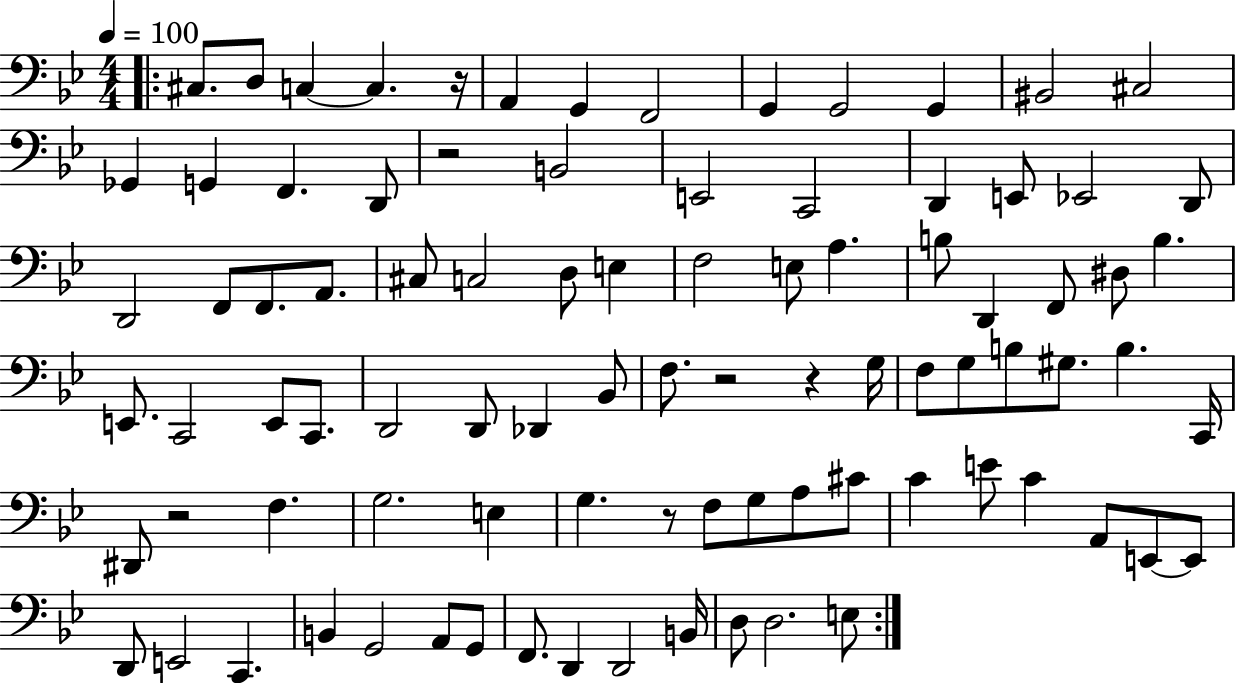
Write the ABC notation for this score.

X:1
T:
M:4/4
L:1/8
Q:1/4=100
K:Bb clef=bass
|: ^C,3/2 D, =C,2- =C,3 z/2 | A,,2 G,,2 F,,4 | G,,2 G,,4 G,,2 | ^B,,4 ^C,4 |
_G,,2 =G,,2 F,,3 D,, | z4 =B,,4 | =E,,4 C,,4 | D,,2 =E,, _E,,4 D,, |
D,,4 F,, F,,3/2 A,,3/2 | ^C, =C,4 D, =E,2 | F,4 =E, A,3 | =B, D,,2 F,, ^D, =B,3 |
=E,,3/2 C,,4 =E,, C,,3/2 | D,,4 D,, _D,,2 B,, | F,3/2 z4 z2 G,/2 | F, G, =B, ^G,3/2 =B,3 C,,/2 |
^D,, z4 F,3 | G,6 =E,2 | G,3 z F, G, A, ^C | C2 =E C2 A,, =E,,- =E,, |
D,, =E,,4 C,,3 | =B,,2 G,,4 A,, G,, | F,,3/2 D,,2 D,,4 =B,,/2 | D, D,6 =E, :|